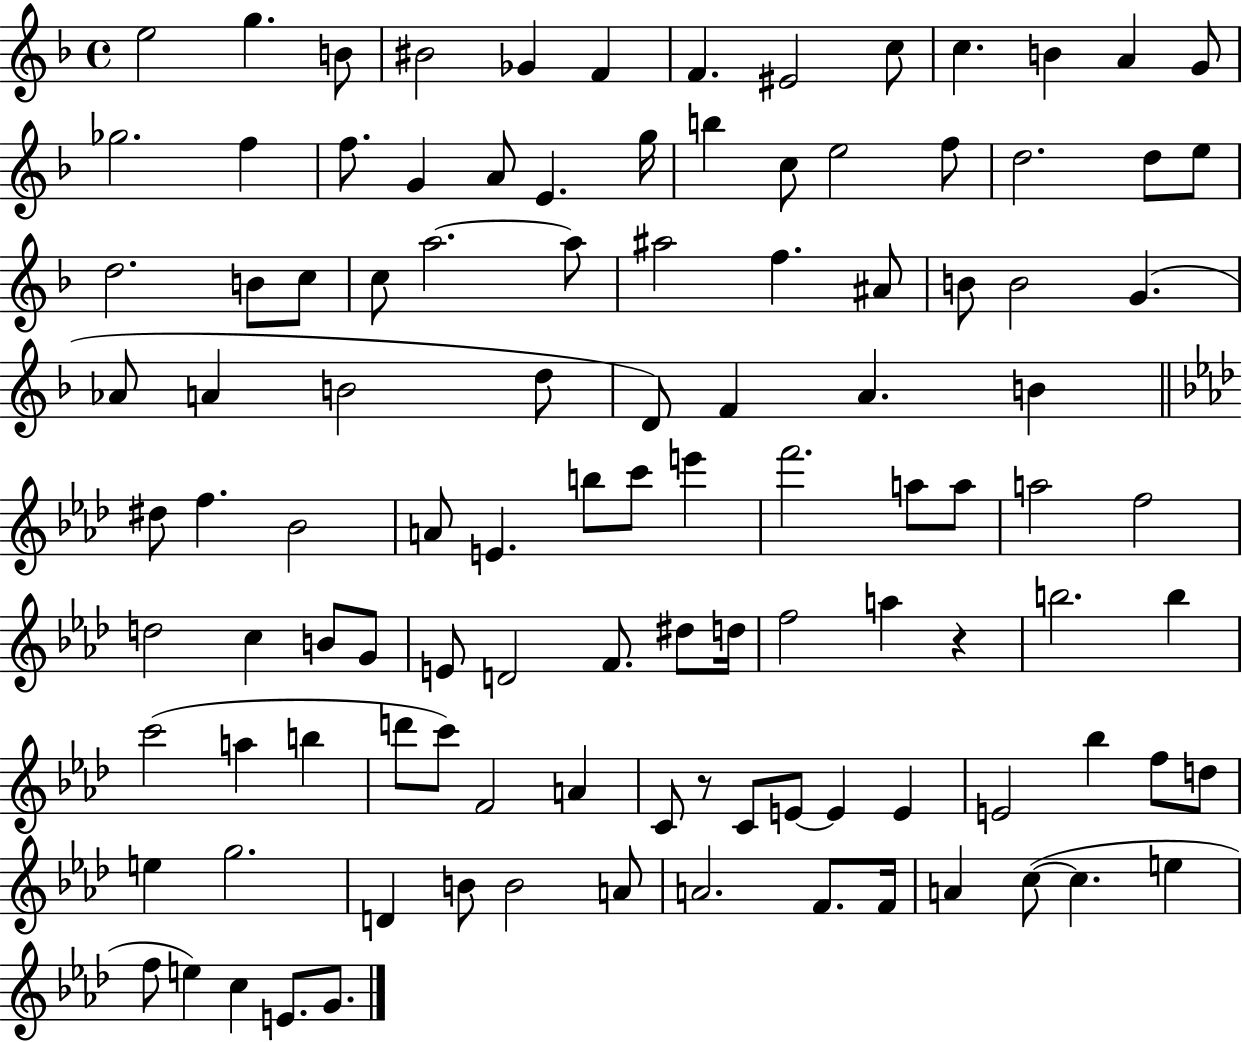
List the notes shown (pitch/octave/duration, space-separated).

E5/h G5/q. B4/e B#4/h Gb4/q F4/q F4/q. E#4/h C5/e C5/q. B4/q A4/q G4/e Gb5/h. F5/q F5/e. G4/q A4/e E4/q. G5/s B5/q C5/e E5/h F5/e D5/h. D5/e E5/e D5/h. B4/e C5/e C5/e A5/h. A5/e A#5/h F5/q. A#4/e B4/e B4/h G4/q. Ab4/e A4/q B4/h D5/e D4/e F4/q A4/q. B4/q D#5/e F5/q. Bb4/h A4/e E4/q. B5/e C6/e E6/q F6/h. A5/e A5/e A5/h F5/h D5/h C5/q B4/e G4/e E4/e D4/h F4/e. D#5/e D5/s F5/h A5/q R/q B5/h. B5/q C6/h A5/q B5/q D6/e C6/e F4/h A4/q C4/e R/e C4/e E4/e E4/q E4/q E4/h Bb5/q F5/e D5/e E5/q G5/h. D4/q B4/e B4/h A4/e A4/h. F4/e. F4/s A4/q C5/e C5/q. E5/q F5/e E5/q C5/q E4/e. G4/e.